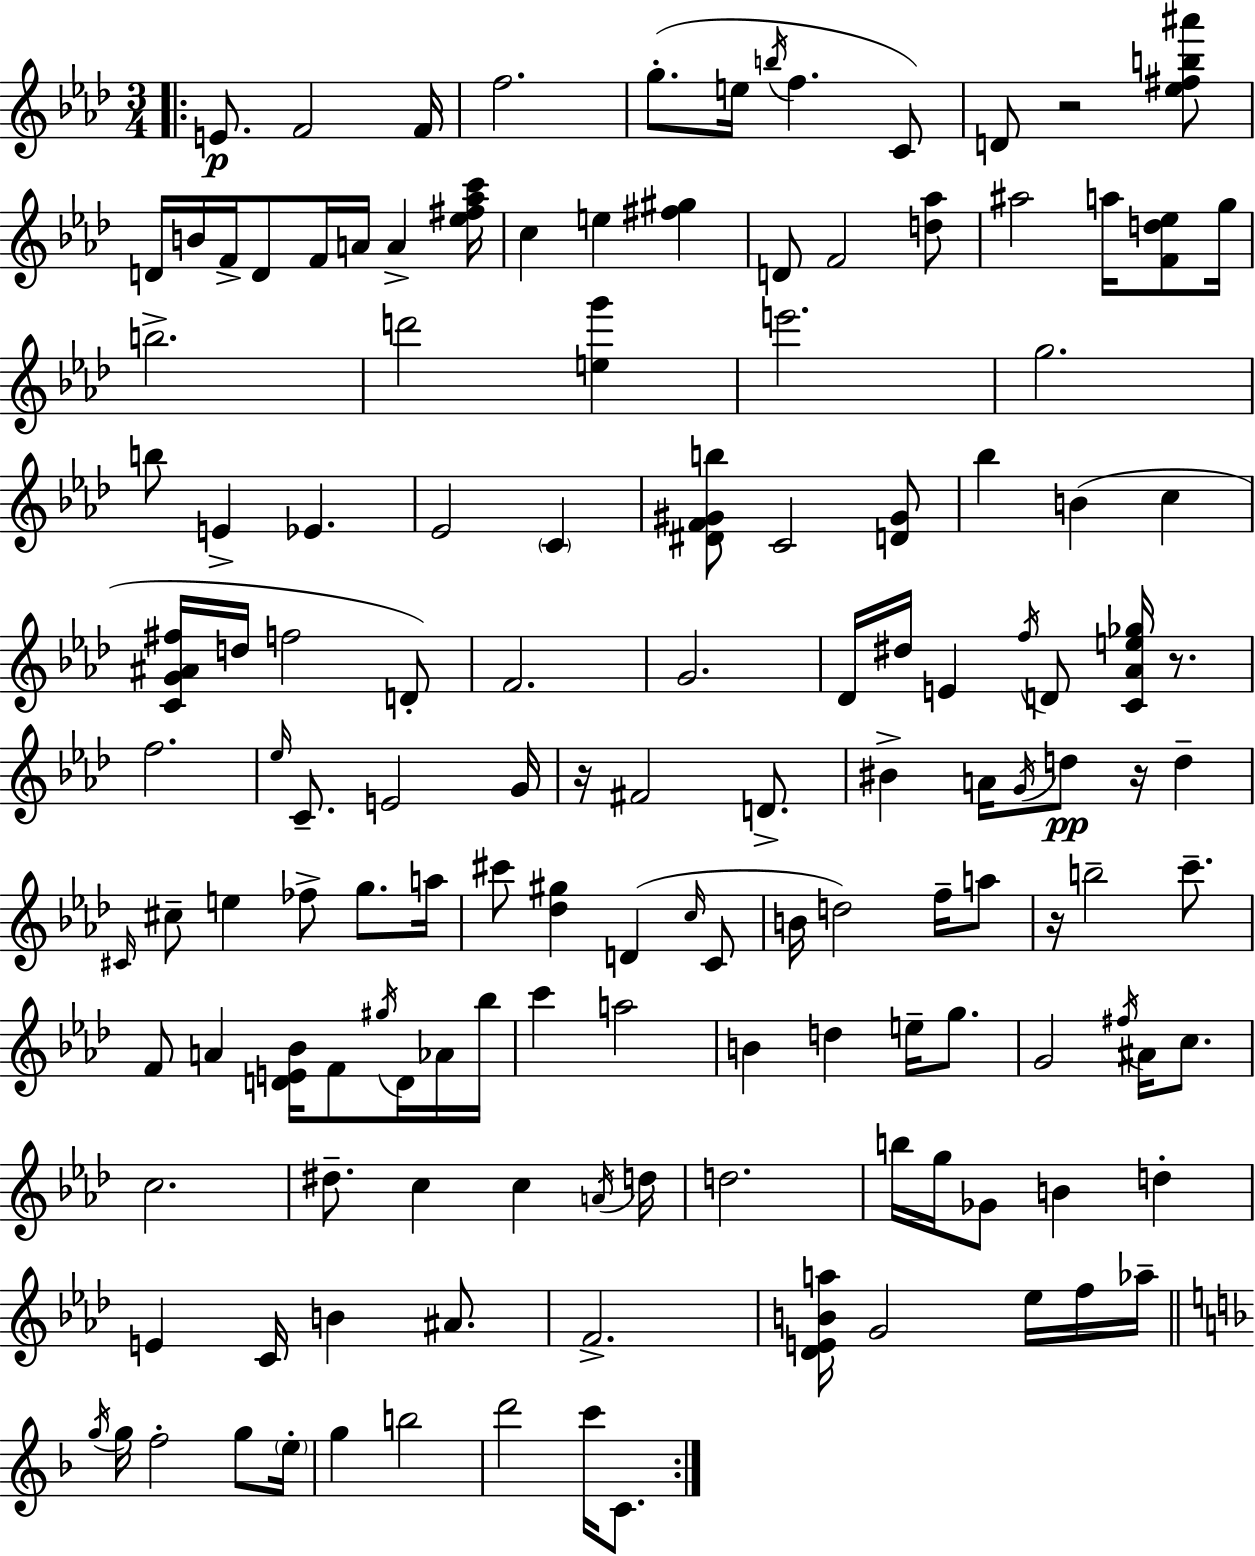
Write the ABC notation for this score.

X:1
T:
M:3/4
L:1/8
K:Fm
|: !p!=E3/2 F4 F/2 | f6 | (.g3/2 =e/2 {/=b/2} f3 C) | =D z4 [e^f=b^a'] |
=D/2 =B/2 !accent!F/2 =D F/2 =A/2 !accent!=A2 [e^f_ac']/2 | c2 =e2 [^f^g]2 | =D F4 [=da] | ^a4 =a/2 [F=de] g/2 |
!accent!=b6 | =d'4 [=eg']2 | =e'6 | g6 |
=b !accent!=E2 _E3 | E4 C2 | [^DF^G=b] C4 [=D^G] | b2 (=B2 c2 |
[CG^A^f]/2 =d/2 =f4 .=D) | F6 | G6 | D/2 ^d/2 =E2 {/f/2} =D [CA=e_g]/2 z3/2 |
f6 | {e/2} !tenuto!C3/2 =E4 G/2 | z/2 ^F4 !accent!=D3/2 | !accent!^B2 =A/2 {/G/2} !pp!=d z/2 !tenuto!=d2 |
{^C/2} !tenuto!^c =e2 !accent!_f g3/2 =a/2 | ^c' [d^g]2 (=D2 {=c/2} =C | =B/2 =d4) !tenuto!f/2 =a | z/2 !tenuto!=b4 !tenuto!c'3/2 |
F =A2 [=D=EB]/2 F {/^g/2} =D/2 _A/2 b/2 | c'2 =a4 | =B2 =d2 !tenuto!=e/2 g3/2 | G4 {/^f/2} ^A/2 c3/2 |
c6 | !tenuto!^d3/2 c2 c2 {/=A/2} =d/2 | =d6 | =b/2 g/2 _G =B2 .=d2 |
=E2 C/2 =B2 ^A3/2 | !accent!F6 | [D=E=B=a]/2 G4 _e/2 f/2 !tenuto!_a/2 ||
K:F
{/g/2} g/2 .f4 g .e/2 | g2 =b4 | d'4 c'/2 C3/2 :|